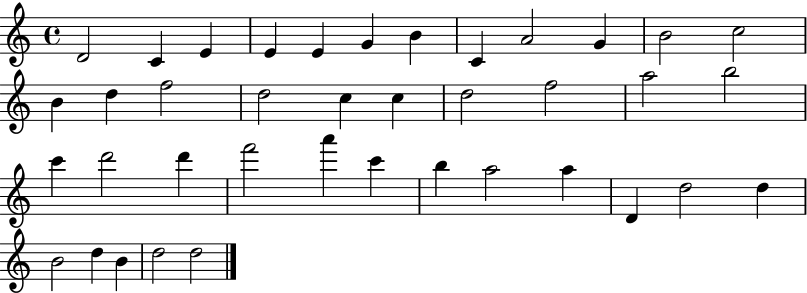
X:1
T:
M:C
L:1/8
K:C
D4 C2 E2 | E2 E2 G2 B2 | C2 A4 G2 | B4 c4 |
B2 d2 f4 | d4 c2 c2 | d4 f4 | a4 b4 |
c'2 d'4 d'2 | f'4 a'2 c'2 | b2 a4 a2 | D2 d4 d2 |
B4 d2 B2 | d4 d4 |]